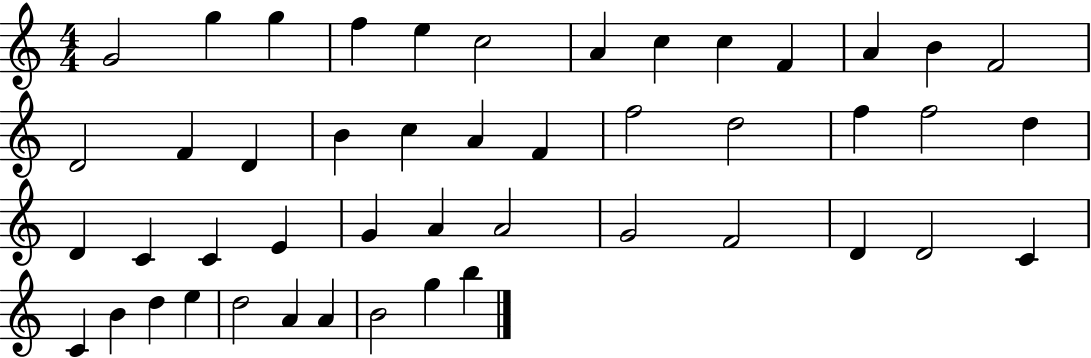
{
  \clef treble
  \numericTimeSignature
  \time 4/4
  \key c \major
  g'2 g''4 g''4 | f''4 e''4 c''2 | a'4 c''4 c''4 f'4 | a'4 b'4 f'2 | \break d'2 f'4 d'4 | b'4 c''4 a'4 f'4 | f''2 d''2 | f''4 f''2 d''4 | \break d'4 c'4 c'4 e'4 | g'4 a'4 a'2 | g'2 f'2 | d'4 d'2 c'4 | \break c'4 b'4 d''4 e''4 | d''2 a'4 a'4 | b'2 g''4 b''4 | \bar "|."
}